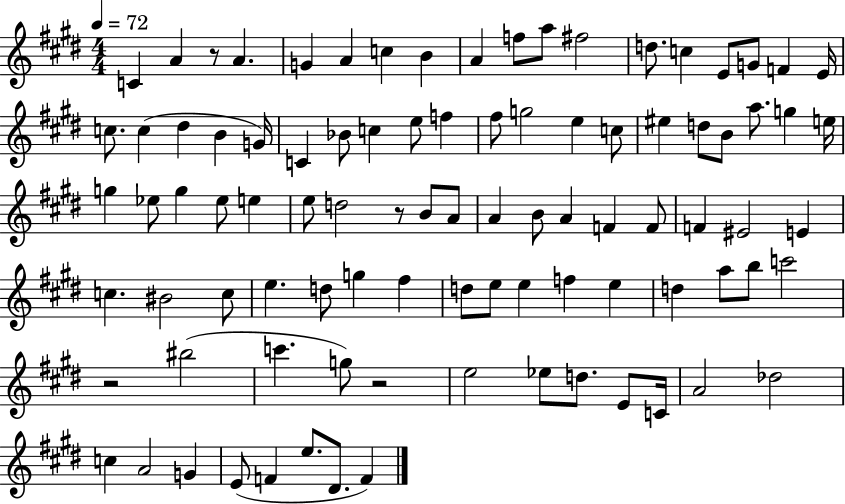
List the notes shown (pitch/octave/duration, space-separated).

C4/q A4/q R/e A4/q. G4/q A4/q C5/q B4/q A4/q F5/e A5/e F#5/h D5/e. C5/q E4/e G4/e F4/q E4/s C5/e. C5/q D#5/q B4/q G4/s C4/q Bb4/e C5/q E5/e F5/q F#5/e G5/h E5/q C5/e E#5/q D5/e B4/e A5/e. G5/q E5/s G5/q Eb5/e G5/q Eb5/e E5/q E5/e D5/h R/e B4/e A4/e A4/q B4/e A4/q F4/q F4/e F4/q E#4/h E4/q C5/q. B#4/h C5/e E5/q. D5/e G5/q F#5/q D5/e E5/e E5/q F5/q E5/q D5/q A5/e B5/e C6/h R/h B#5/h C6/q. G5/e R/h E5/h Eb5/e D5/e. E4/e C4/s A4/h Db5/h C5/q A4/h G4/q E4/e F4/q E5/e. D#4/e. F4/q